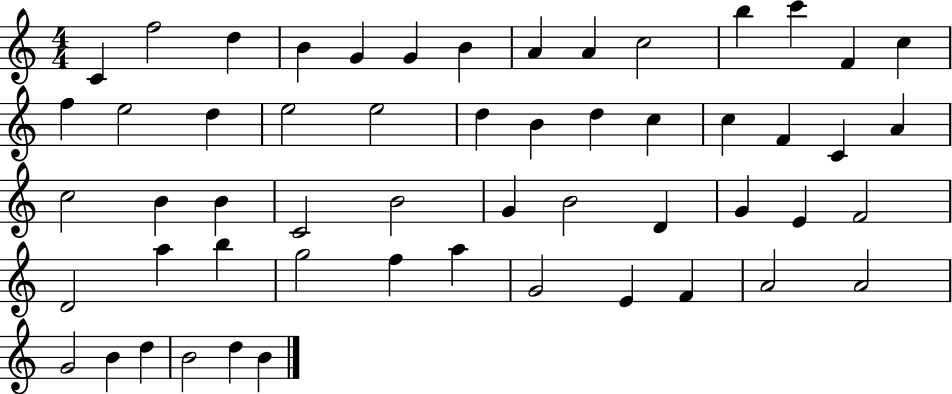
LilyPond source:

{
  \clef treble
  \numericTimeSignature
  \time 4/4
  \key c \major
  c'4 f''2 d''4 | b'4 g'4 g'4 b'4 | a'4 a'4 c''2 | b''4 c'''4 f'4 c''4 | \break f''4 e''2 d''4 | e''2 e''2 | d''4 b'4 d''4 c''4 | c''4 f'4 c'4 a'4 | \break c''2 b'4 b'4 | c'2 b'2 | g'4 b'2 d'4 | g'4 e'4 f'2 | \break d'2 a''4 b''4 | g''2 f''4 a''4 | g'2 e'4 f'4 | a'2 a'2 | \break g'2 b'4 d''4 | b'2 d''4 b'4 | \bar "|."
}